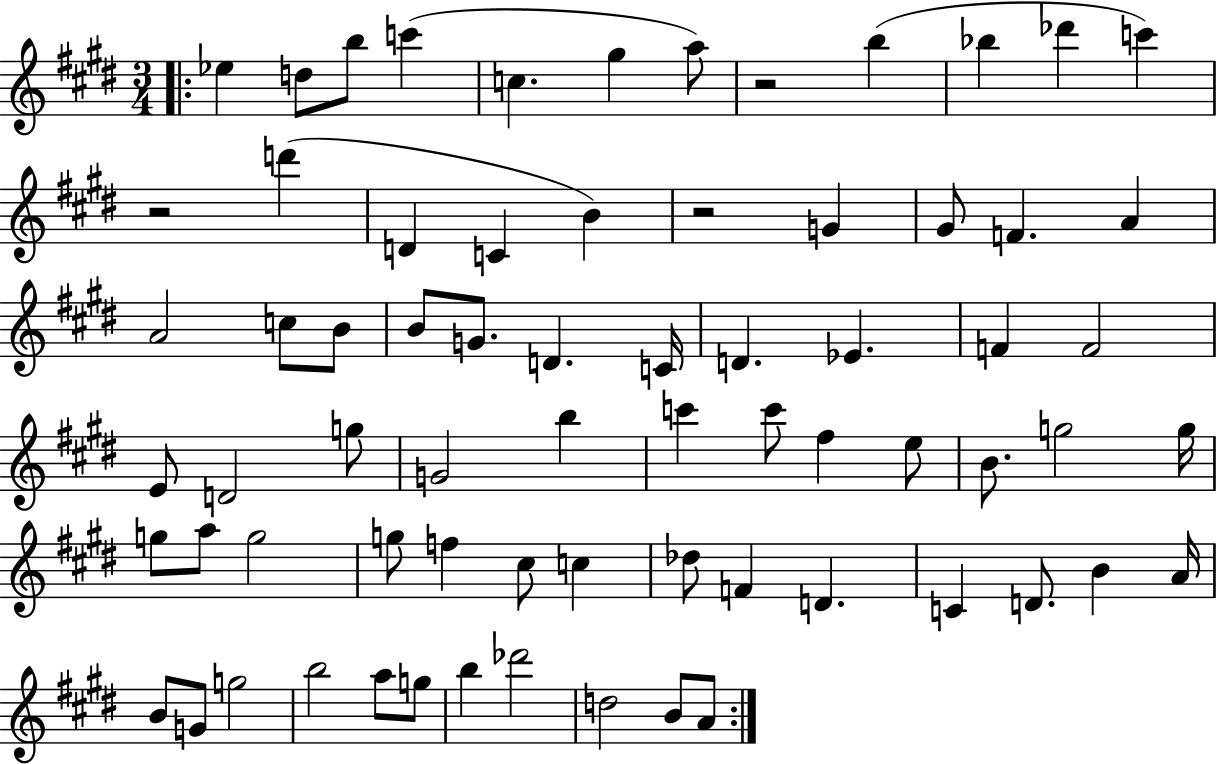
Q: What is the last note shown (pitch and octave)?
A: A4